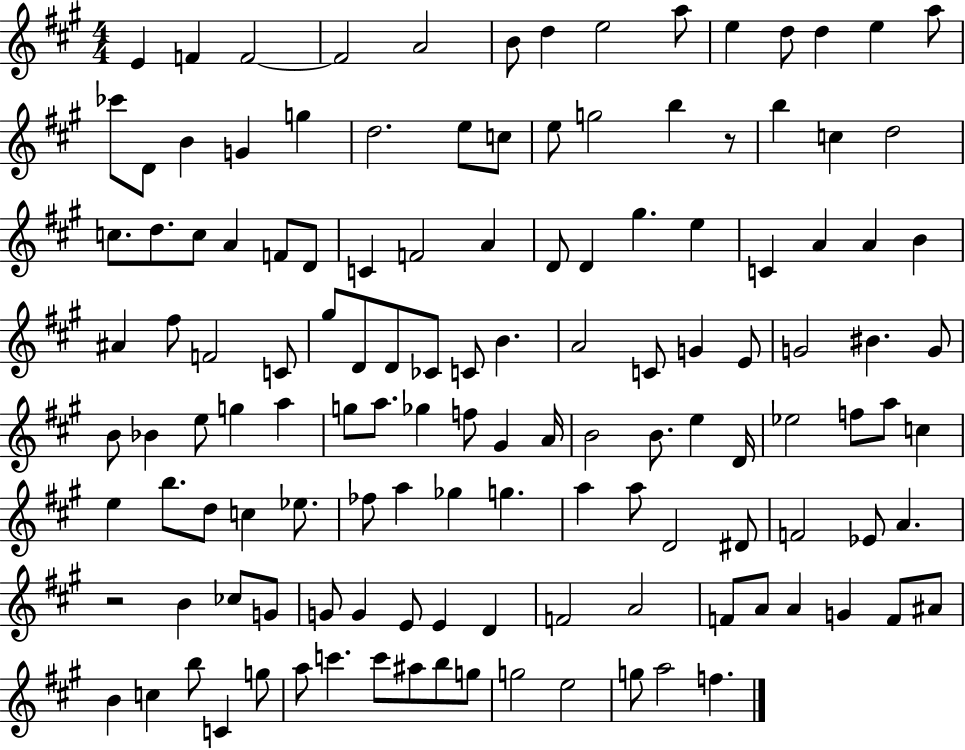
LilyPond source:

{
  \clef treble
  \numericTimeSignature
  \time 4/4
  \key a \major
  e'4 f'4 f'2~ | f'2 a'2 | b'8 d''4 e''2 a''8 | e''4 d''8 d''4 e''4 a''8 | \break ces'''8 d'8 b'4 g'4 g''4 | d''2. e''8 c''8 | e''8 g''2 b''4 r8 | b''4 c''4 d''2 | \break c''8. d''8. c''8 a'4 f'8 d'8 | c'4 f'2 a'4 | d'8 d'4 gis''4. e''4 | c'4 a'4 a'4 b'4 | \break ais'4 fis''8 f'2 c'8 | gis''8 d'8 d'8 ces'8 c'8 b'4. | a'2 c'8 g'4 e'8 | g'2 bis'4. g'8 | \break b'8 bes'4 e''8 g''4 a''4 | g''8 a''8. ges''4 f''8 gis'4 a'16 | b'2 b'8. e''4 d'16 | ees''2 f''8 a''8 c''4 | \break e''4 b''8. d''8 c''4 ees''8. | fes''8 a''4 ges''4 g''4. | a''4 a''8 d'2 dis'8 | f'2 ees'8 a'4. | \break r2 b'4 ces''8 g'8 | g'8 g'4 e'8 e'4 d'4 | f'2 a'2 | f'8 a'8 a'4 g'4 f'8 ais'8 | \break b'4 c''4 b''8 c'4 g''8 | a''8 c'''4. c'''8 ais''8 b''8 g''8 | g''2 e''2 | g''8 a''2 f''4. | \break \bar "|."
}